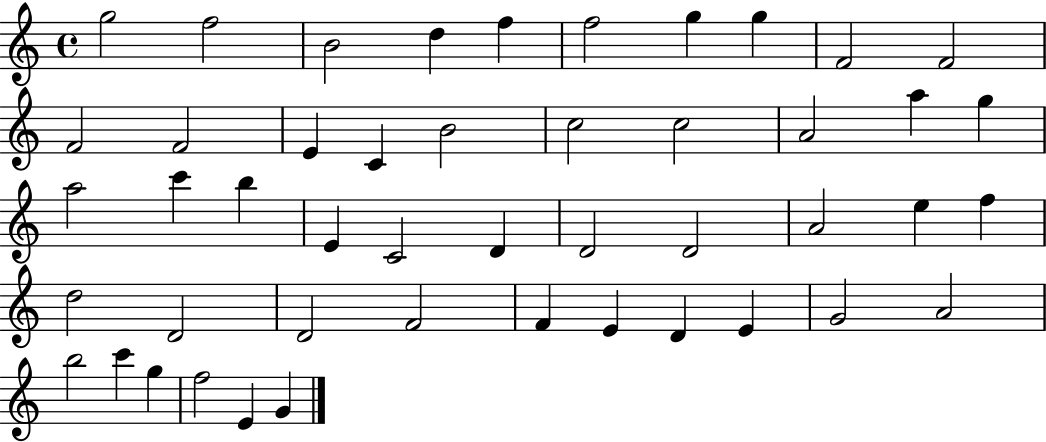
G5/h F5/h B4/h D5/q F5/q F5/h G5/q G5/q F4/h F4/h F4/h F4/h E4/q C4/q B4/h C5/h C5/h A4/h A5/q G5/q A5/h C6/q B5/q E4/q C4/h D4/q D4/h D4/h A4/h E5/q F5/q D5/h D4/h D4/h F4/h F4/q E4/q D4/q E4/q G4/h A4/h B5/h C6/q G5/q F5/h E4/q G4/q